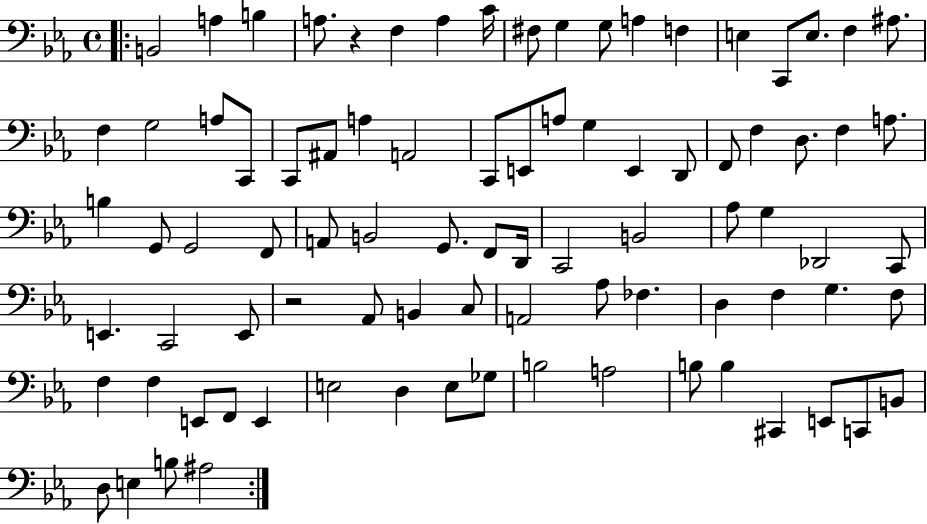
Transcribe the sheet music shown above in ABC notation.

X:1
T:
M:C
L:1/8
K:Eb clef=bass
|: =B,,4 =A,2 =B,2 | =A,3/2 z2 F,2 =A,2 C/2 | ^F, G,2 G, =A,2 =F,2 | =E,2 C,, =E,3/2 F,2 ^A,3/2 |
F,2 G,4 =A, C,, | C,, ^A,, =A,2 =A,,4 | C,, =E,, =A, G,2 =E,,2 D,, | F,, F,2 D,3/2 F,2 =A,3/2 |
=B,2 G,, G,,4 F,, | =A,, =B,,4 G,,3/2 F,, D,,/2 | C,,4 =B,,4 | A, G,2 _D,,4 C,, |
=E,,3 C,,4 =E,, | z4 A,, =B,,2 C, | =A,,4 _A, _F,3 | D,2 F,2 G,3 F, |
F,2 F,2 =E,, F,, =E,,2 | =E,4 D,2 =E, _G, | =B,4 =A,4 | =B, =B,2 ^C,,2 =E,, =C,, =B,, |
D, =E,2 =B, ^A,4 :|